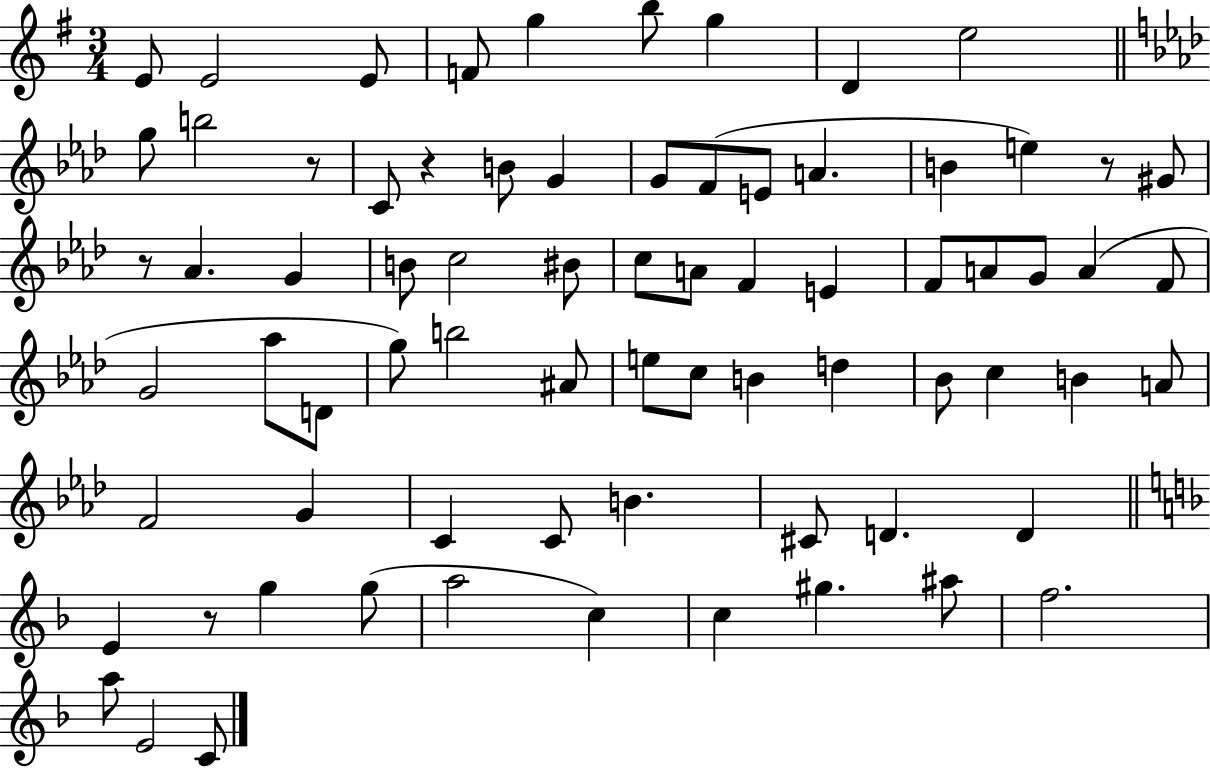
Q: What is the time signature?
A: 3/4